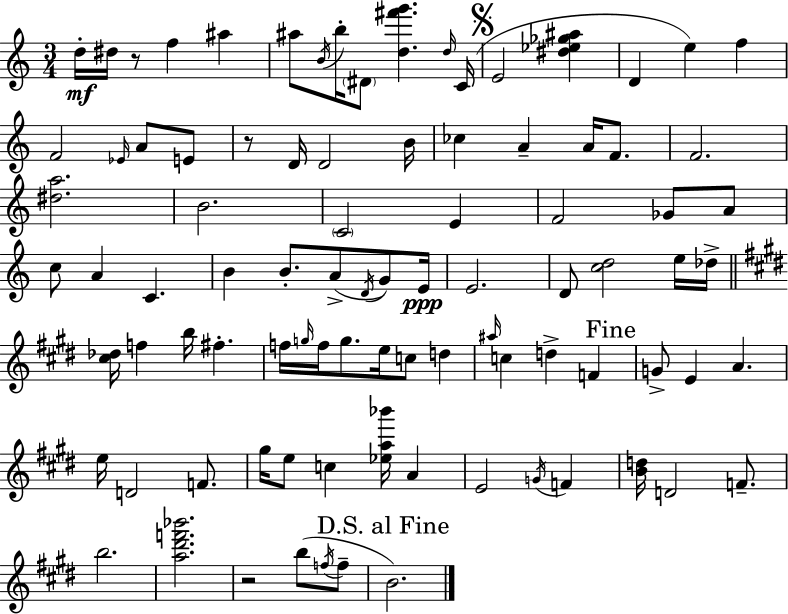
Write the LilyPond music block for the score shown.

{
  \clef treble
  \numericTimeSignature
  \time 3/4
  \key c \major
  d''16-.\mf dis''16 r8 f''4 ais''4 | ais''8 \acciaccatura { b'16 } b''16-. \parenthesize dis'8 <d'' fis''' g'''>4. \grace { d''16 } c'16( | \mark \markup { \musicglyph "scripts.segno" } e'2 <dis'' ees'' ges'' ais''>4 | d'4 e''4) f''4 | \break f'2 \grace { ees'16 } a'8 e'8 | r8 d'16 d'2 b'16 | ces''4 a'4-- a'16 f'8. | f'2. | \break <dis'' a''>2. | b'2. | \parenthesize c'2 e'4 | f'2 ges'8 a'8 | \break c''8 a'4 c'4. | b'4 b'8.-. a'8->( \acciaccatura { d'16 } g'8) e'16\ppp | e'2. | d'8 <c'' d''>2 e''16 des''16-> | \break \bar "||" \break \key e \major <cis'' des''>16 f''4 b''16 fis''4.-. | f''16 \grace { g''16 } f''16 g''8. e''16 c''8 d''4 | \grace { ais''16 } c''4 d''4-> f'4 | \once \override Score.RehearsalMark.break-visibility = #begin-of-line-invisible \once \override Score.RehearsalMark.self-alignment-X = #RIGHT \mark "Fine" g'8-> e'4 a'4. | \break e''16 d'2 f'8. | gis''16 e''8 c''4 <ees'' a'' bes'''>16 a'4 | e'2 \acciaccatura { g'16 } f'4 | <b' d''>16 d'2 f'8.-- | \break b''2. | <a'' dis''' f''' bes'''>2. | r2 b''8( \acciaccatura { f''16 } f''8-- | b'2.) | \break \once \override Score.RehearsalMark.break-visibility = #begin-of-line-invisible \once \override Score.RehearsalMark.self-alignment-X = #RIGHT \mark "D.S. al Fine" \bar "|."
}